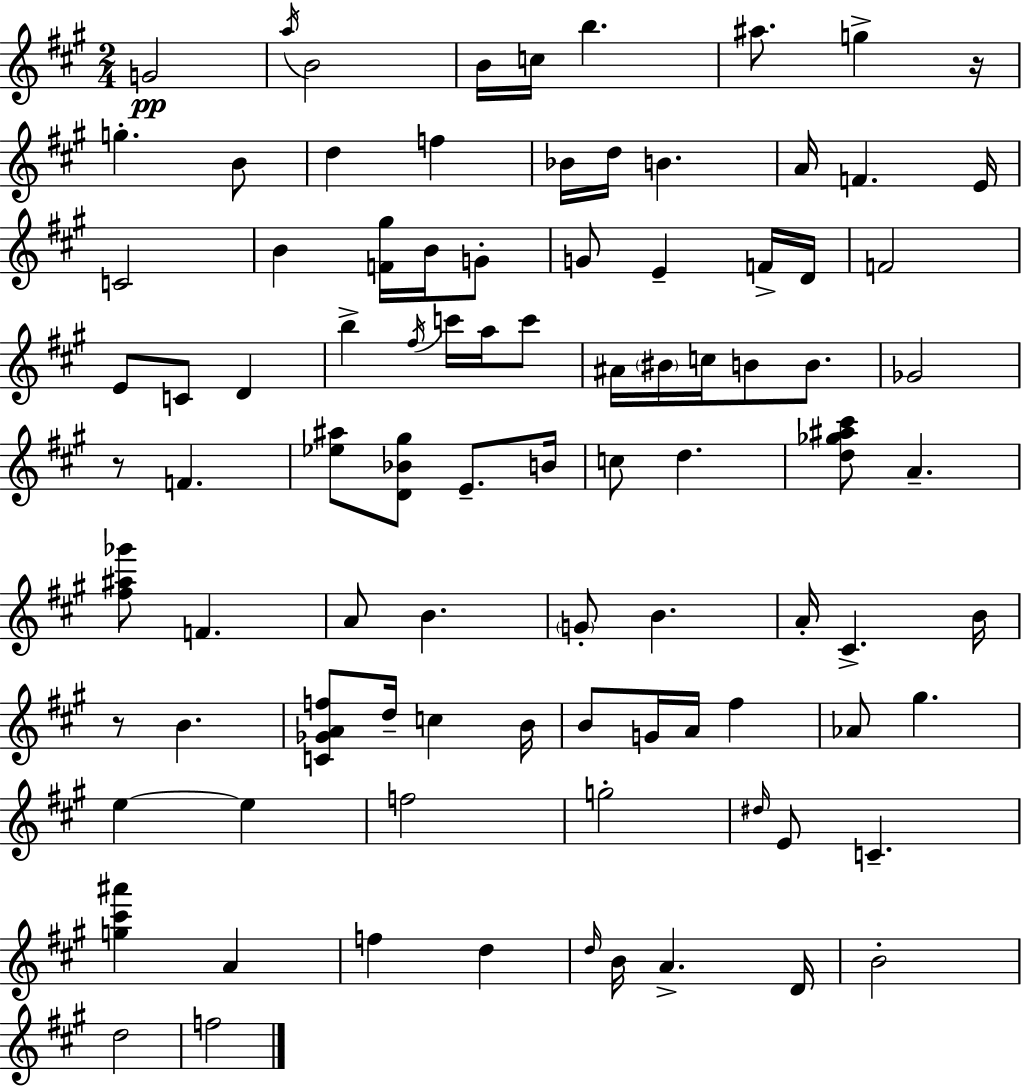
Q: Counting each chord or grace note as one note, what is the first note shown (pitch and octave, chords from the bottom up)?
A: G4